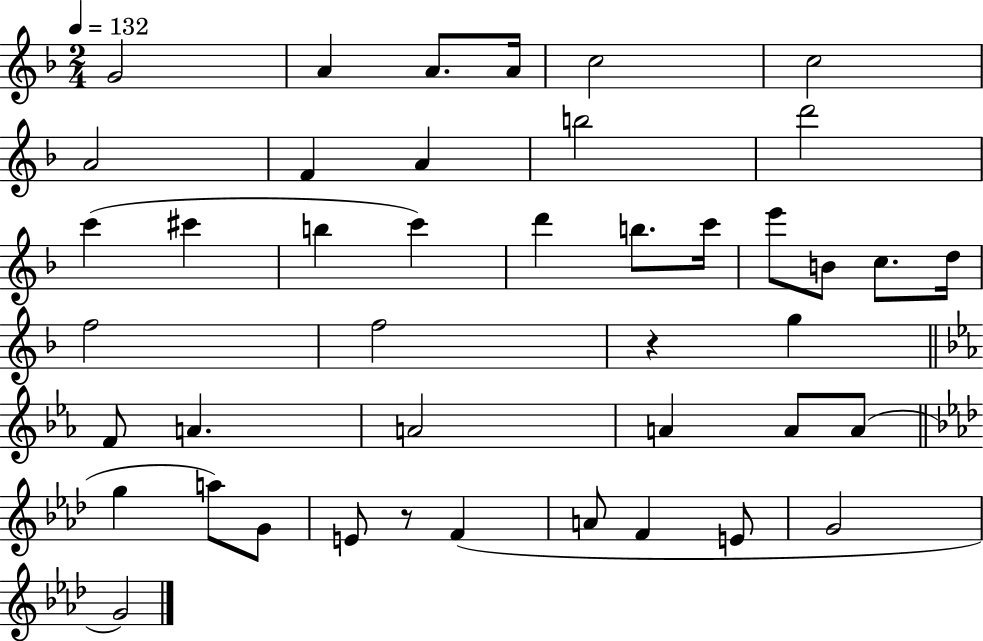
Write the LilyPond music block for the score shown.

{
  \clef treble
  \numericTimeSignature
  \time 2/4
  \key f \major
  \tempo 4 = 132
  g'2 | a'4 a'8. a'16 | c''2 | c''2 | \break a'2 | f'4 a'4 | b''2 | d'''2 | \break c'''4( cis'''4 | b''4 c'''4) | d'''4 b''8. c'''16 | e'''8 b'8 c''8. d''16 | \break f''2 | f''2 | r4 g''4 | \bar "||" \break \key ees \major f'8 a'4. | a'2 | a'4 a'8 a'8( | \bar "||" \break \key f \minor g''4 a''8) g'8 | e'8 r8 f'4( | a'8 f'4 e'8 | g'2 | \break g'2) | \bar "|."
}